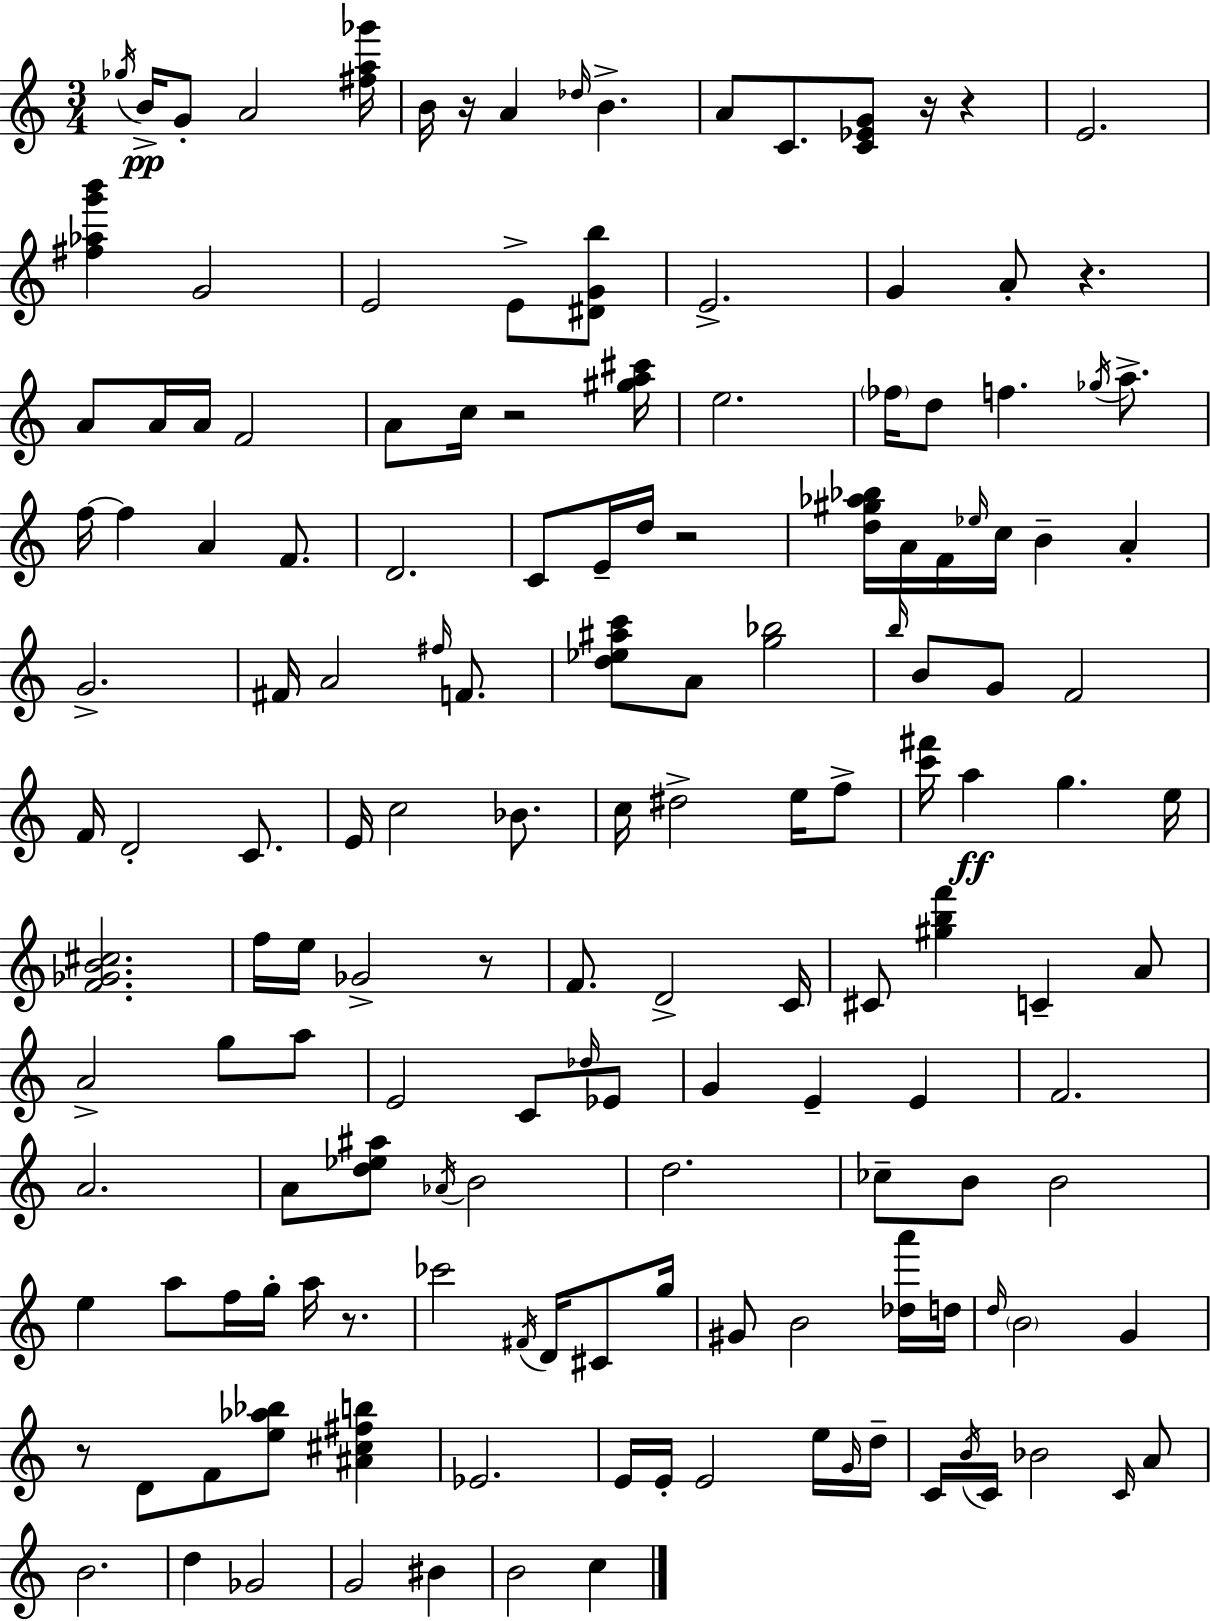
{
  \clef treble
  \numericTimeSignature
  \time 3/4
  \key c \major
  \acciaccatura { ges''16 }\pp b'16-> g'8-. a'2 <fis'' a'' ges'''>16 | b'16 r16 a'4 \grace { des''16 } b'4.-> | a'8 c'8. <c' ees' g'>8 r16 r4 | e'2. | \break <fis'' aes'' g''' b'''>4 g'2 | e'2 e'8-> <dis' g' b''>8 | e'2.-> | g'4 a'8-. r4. | \break a'8 a'16 a'16 f'2 | a'8 c''16 r2 <gis'' a'' cis'''>16 | e''2. | \parenthesize fes''16 d''8 f''4. \acciaccatura { ges''16 } a''8.-> | \break f''16~ f''4 a'4 f'8. | d'2. | c'8 e'16-- d''16 r2 | <d'' gis'' aes'' bes''>16 a'16 f'16 \grace { ees''16 } c''16 b'4-- a'4-. | \break g'2.-> | fis'16 a'2 \grace { fis''16 } f'8. | <d'' ees'' ais'' c'''>8 a'8 <g'' bes''>2 | \grace { b''16 } b'8 g'8 f'2 | \break f'16 d'2-. c'8. | e'16 c''2 bes'8. | c''16 dis''2-> e''16 f''8-> | <c''' fis'''>16 a''4\ff g''4. e''16 | \break <f' ges' b' cis''>2. | f''16 e''16 ges'2-> r8 | f'8. d'2-> c'16 | cis'8 <gis'' b'' f'''>4 c'4-- a'8 | \break a'2-> g''8 a''8 | e'2 c'8 \grace { des''16 } ees'8 | g'4 e'4-- e'4 | f'2. | \break a'2. | a'8 <d'' ees'' ais''>8 \acciaccatura { aes'16 } b'2 | d''2. | ces''8-- b'8 b'2 | \break e''4 a''8 f''16 g''16-. a''16 r8. | ces'''2 \acciaccatura { fis'16 } d'16 cis'8 g''16 | gis'8 b'2 <des'' a'''>16 d''16 | \grace { d''16 } \parenthesize b'2 g'4 | \break r8 d'8 f'8 <e'' aes'' bes''>8 <ais' cis'' fis'' b''>4 | ees'2. | e'16 e'16-. e'2 e''16 \grace { g'16 } d''16-- | c'16 \acciaccatura { b'16 } c'16 bes'2 \grace { c'16 } a'8 | \break b'2. | d''4 ges'2 | g'2 bis'4 | b'2 c''4 | \break \bar "|."
}